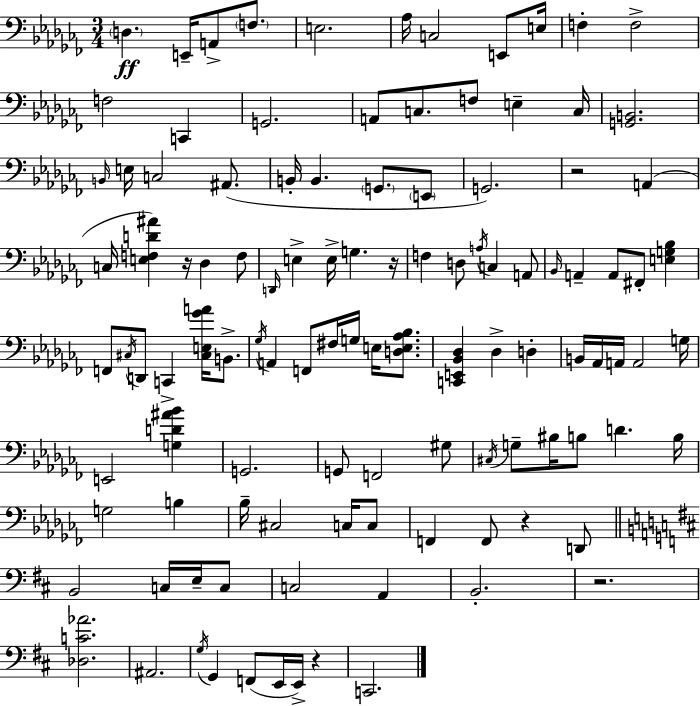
{
  \clef bass
  \numericTimeSignature
  \time 3/4
  \key aes \minor
  \parenthesize d4.\ff e,16-- a,8-> \parenthesize f8. | e2. | aes16 c2 e,8 e16 | f4-. f2-> | \break f2 c,4 | g,2. | a,8 c8. f8 e4-- c16 | <g, b,>2. | \break \grace { b,16 } e16 c2 ais,8.( | b,16-. b,4. \parenthesize g,8. \parenthesize e,8 | g,2.) | r2 a,4( | \break c16 <e f d' ais'>4) r16 des4 f8 | \grace { d,16 } e4-> e16-> g4. r16 | f4 d8 \acciaccatura { a16 } c4 a,8 | \grace { bes,16 } a,4-- a,8 fis,8-. <e g bes>4 | \break f,8 \acciaccatura { cis16 } d,8 c,4-> <cis e ges' a'>16 b,8.-> | \acciaccatura { ges16 } a,4 f,8 fis16 g16 e16 <d e aes bes>8. | <c, e, bes, des>4 des4-> d4-. | b,16 aes,16 a,16 a,2 g16 | \break e,2 <g d' ais' bes'>4 | g,2. | g,8 f,2 gis8 | \acciaccatura { cis16 } g8-- bis16 b8 d'4. b16 | \break g2 b4 | bes16-- cis2 c16 c8 | f,4 f,8 r4 d,8 | \bar "||" \break \key d \major b,2 c16 e16-- c8 | c2 a,4 | b,2.-. | r2. | \break <des c' aes'>2. | ais,2. | \acciaccatura { g16 } g,4 f,8( e,16 e,16->) r4 | c,2. | \break \bar "|."
}